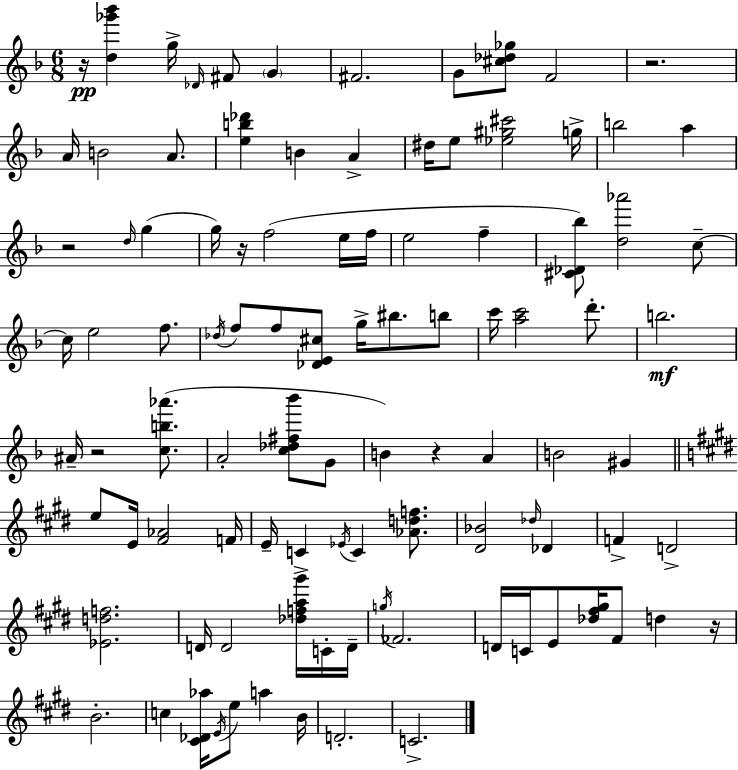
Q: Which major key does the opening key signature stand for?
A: F major